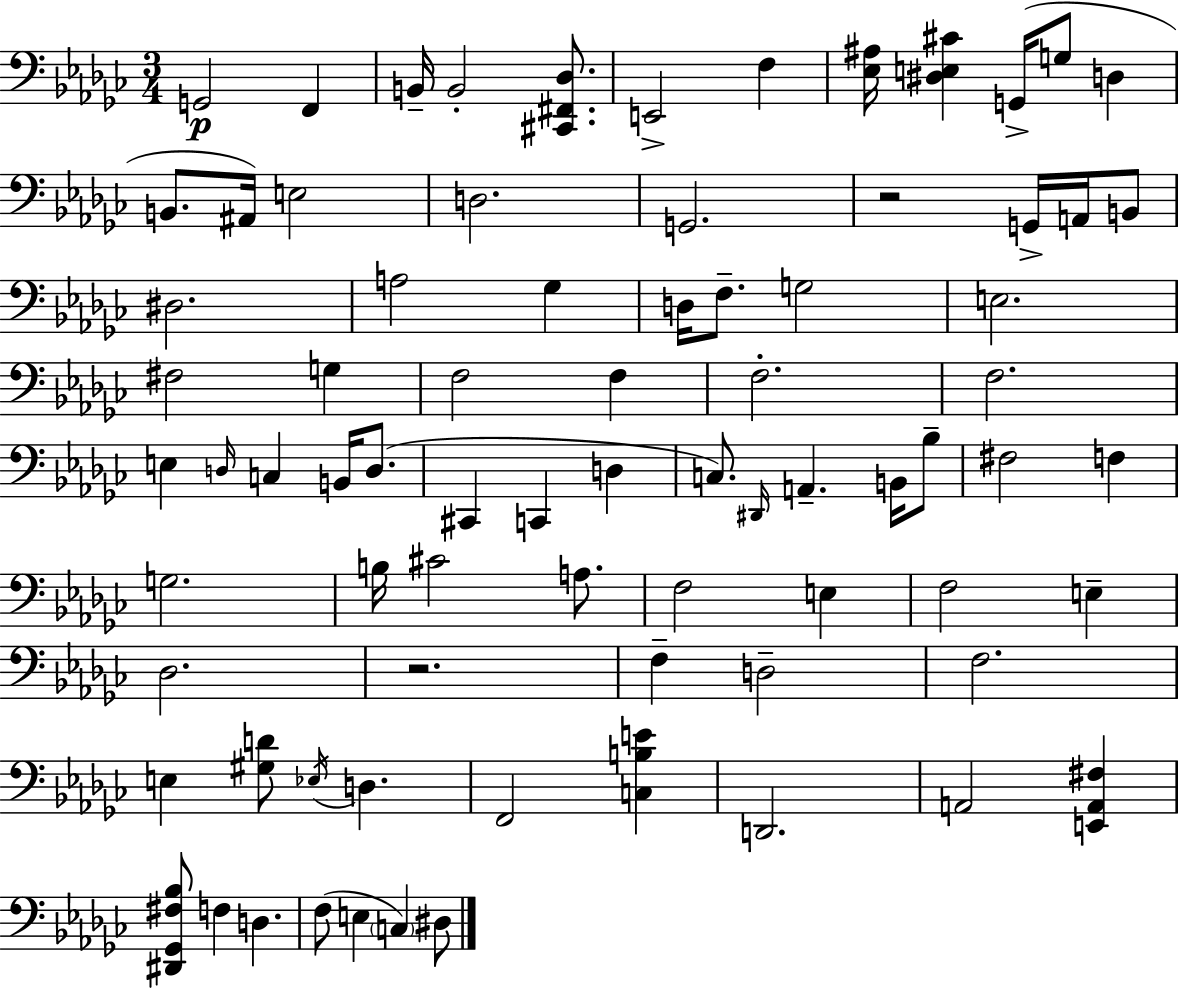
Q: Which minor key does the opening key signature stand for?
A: Eb minor